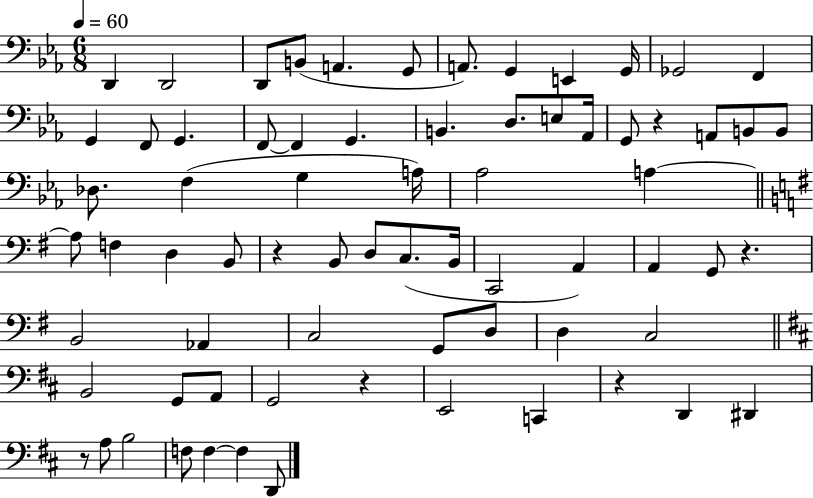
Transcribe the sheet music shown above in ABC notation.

X:1
T:
M:6/8
L:1/8
Q:1/4=60
K:Eb clef=bass
D,,2 D,,4 | D,, (=B,, =A,,3 G,, | =A,,3/2) G,,2 =E,,2 G,,/2 | _G,,4 F,,2 |
G,,2 F,, G,,3 | F,,- F,,2 G,,3 | =B,,3 D,3/2 =E, A,,/2 | G,, z2 =A,, =B,, =B,, |
_D,3/2 (F,2 G,2 =A,/2) | A,4 =A,2- ||
K:G clef=bass
A, =F,2 D,2 B,, | z2 B,, D, (C,3/2 B,,/2 | C,,4 A,,2) | A,,2 G,, z3 |
B,,4 _A,,2 | C,4 G,, D, | D,2 C,4 ||
K:D clef=bass
B,,4 G,, A,, | G,,4 z2 | E,,4 =C,,2 | z2 D,,2 ^D,,2 |
z A, B,4 | =F, =F,2- =F,2 D,, |]